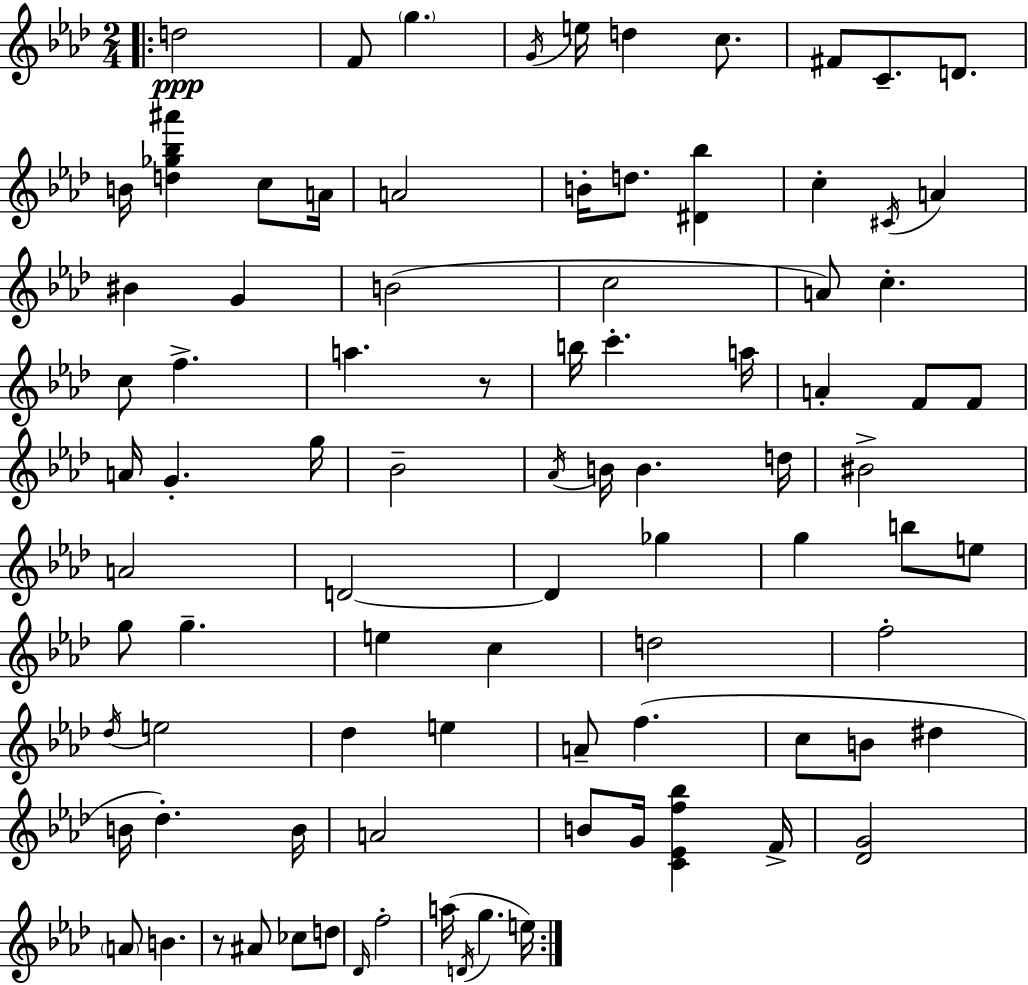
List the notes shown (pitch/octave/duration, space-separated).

D5/h F4/e G5/q. {G4/s} E5/s D5/q C5/e. F#4/e C4/e. D4/e. B4/s [D5,Gb5,Bb5,A#6]/q C5/e A4/s A4/h B4/s D5/e. [D#4,Bb5]/q C5/q {C#4/s} A4/q B#4/q G4/q B4/h C5/h A4/e C5/q. C5/e F5/q. A5/q. R/e B5/s C6/q. A5/s A4/q F4/e F4/e A4/s G4/q. G5/s Bb4/h {Ab4/s} B4/s B4/q. D5/s B#4/h A4/h D4/h D4/q Gb5/q G5/q B5/e E5/e G5/e G5/q. E5/q C5/q D5/h F5/h {Db5/s} E5/h Db5/q E5/q A4/e F5/q. C5/e B4/e D#5/q B4/s Db5/q. B4/s A4/h B4/e G4/s [C4,Eb4,F5,Bb5]/q F4/s [Db4,G4]/h A4/e B4/q. R/e A#4/e Cb5/e D5/e {Db4/s} F5/h A5/s {D4/s} G5/q. E5/s